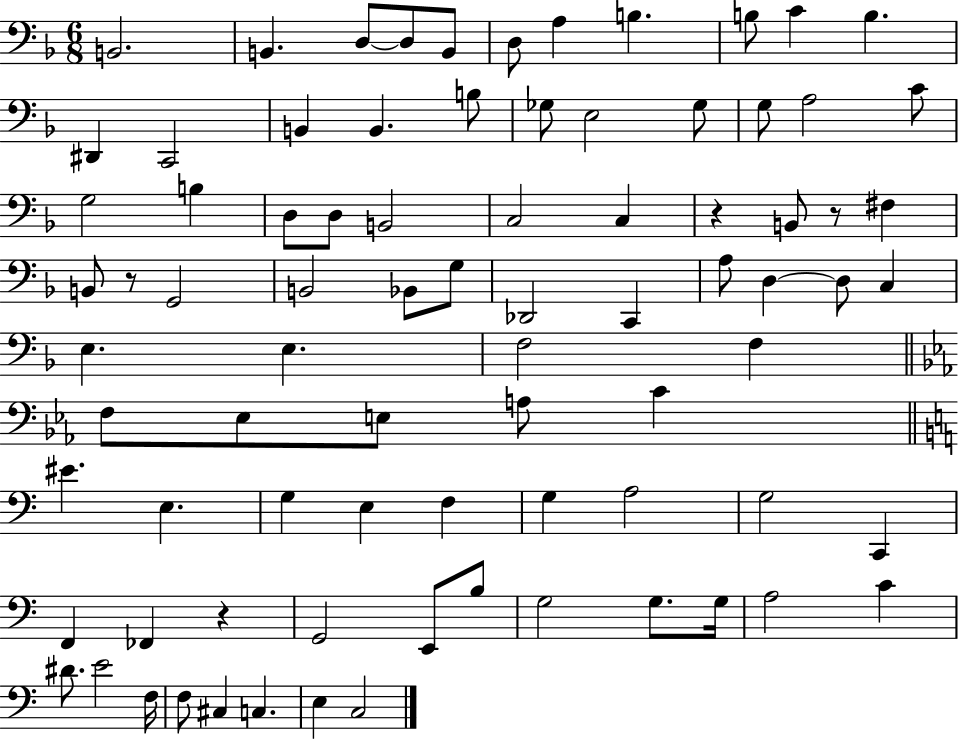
{
  \clef bass
  \numericTimeSignature
  \time 6/8
  \key f \major
  b,2. | b,4. d8~ d8 b,8 | d8 a4 b4. | b8 c'4 b4. | \break dis,4 c,2 | b,4 b,4. b8 | ges8 e2 ges8 | g8 a2 c'8 | \break g2 b4 | d8 d8 b,2 | c2 c4 | r4 b,8 r8 fis4 | \break b,8 r8 g,2 | b,2 bes,8 g8 | des,2 c,4 | a8 d4~ d8 c4 | \break e4. e4. | f2 f4 | \bar "||" \break \key c \minor f8 ees8 e8 a8 c'4 | \bar "||" \break \key c \major eis'4. e4. | g4 e4 f4 | g4 a2 | g2 c,4 | \break f,4 fes,4 r4 | g,2 e,8 b8 | g2 g8. g16 | a2 c'4 | \break dis'8. e'2 f16 | f8 cis4 c4. | e4 c2 | \bar "|."
}